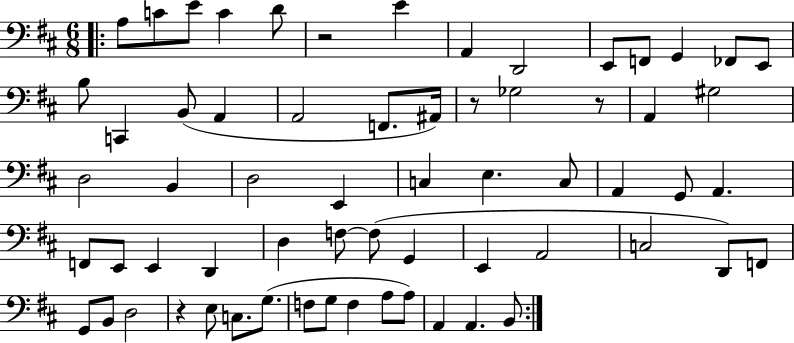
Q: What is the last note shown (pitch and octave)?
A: B2